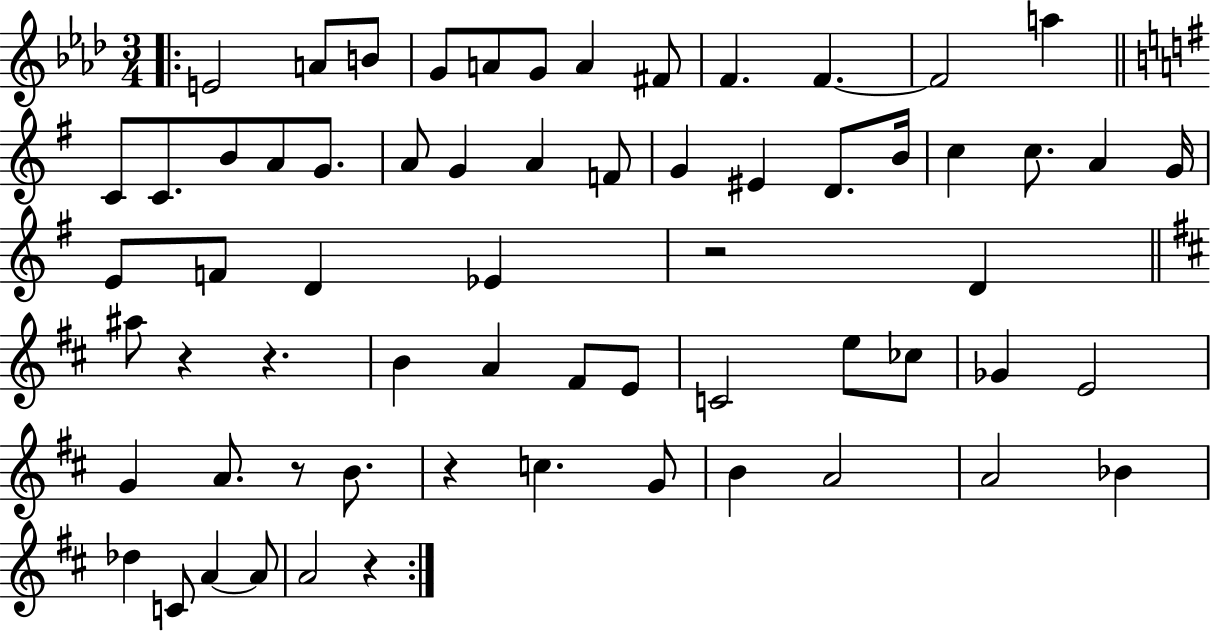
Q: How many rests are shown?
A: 6